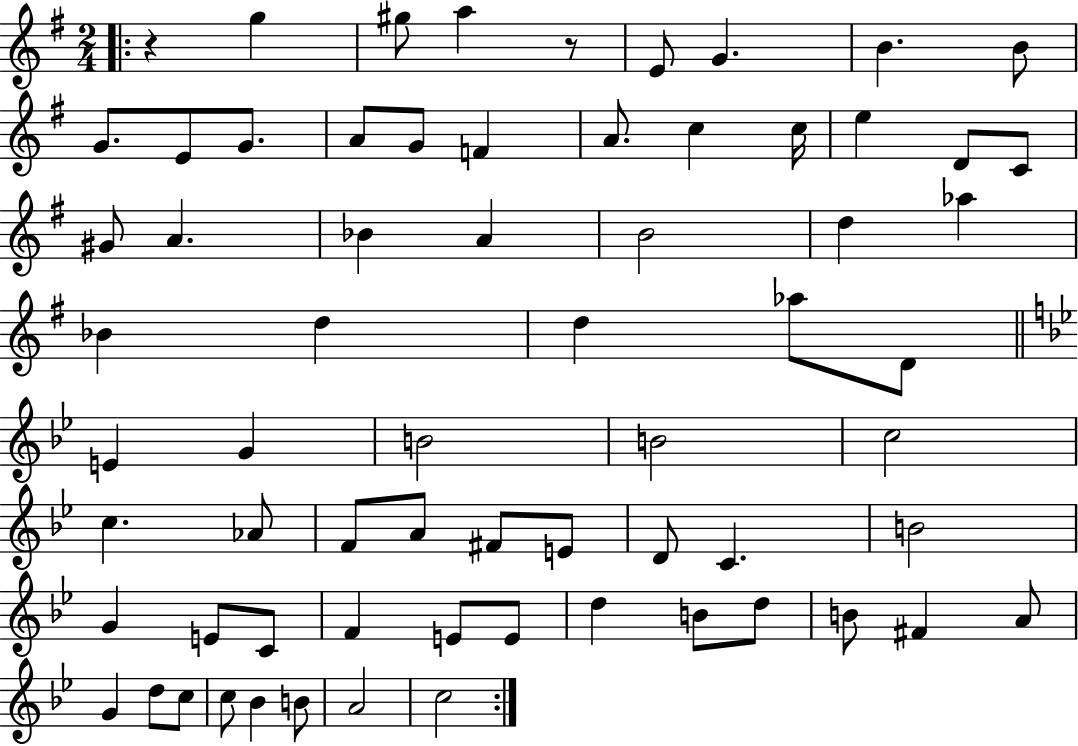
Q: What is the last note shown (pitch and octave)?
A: C5